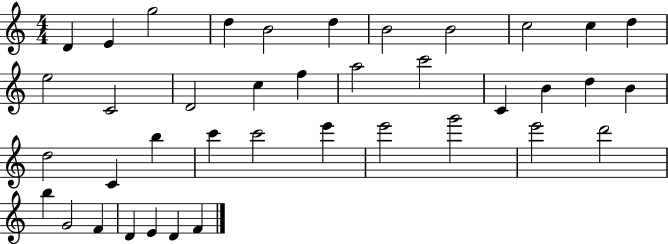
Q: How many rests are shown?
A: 0